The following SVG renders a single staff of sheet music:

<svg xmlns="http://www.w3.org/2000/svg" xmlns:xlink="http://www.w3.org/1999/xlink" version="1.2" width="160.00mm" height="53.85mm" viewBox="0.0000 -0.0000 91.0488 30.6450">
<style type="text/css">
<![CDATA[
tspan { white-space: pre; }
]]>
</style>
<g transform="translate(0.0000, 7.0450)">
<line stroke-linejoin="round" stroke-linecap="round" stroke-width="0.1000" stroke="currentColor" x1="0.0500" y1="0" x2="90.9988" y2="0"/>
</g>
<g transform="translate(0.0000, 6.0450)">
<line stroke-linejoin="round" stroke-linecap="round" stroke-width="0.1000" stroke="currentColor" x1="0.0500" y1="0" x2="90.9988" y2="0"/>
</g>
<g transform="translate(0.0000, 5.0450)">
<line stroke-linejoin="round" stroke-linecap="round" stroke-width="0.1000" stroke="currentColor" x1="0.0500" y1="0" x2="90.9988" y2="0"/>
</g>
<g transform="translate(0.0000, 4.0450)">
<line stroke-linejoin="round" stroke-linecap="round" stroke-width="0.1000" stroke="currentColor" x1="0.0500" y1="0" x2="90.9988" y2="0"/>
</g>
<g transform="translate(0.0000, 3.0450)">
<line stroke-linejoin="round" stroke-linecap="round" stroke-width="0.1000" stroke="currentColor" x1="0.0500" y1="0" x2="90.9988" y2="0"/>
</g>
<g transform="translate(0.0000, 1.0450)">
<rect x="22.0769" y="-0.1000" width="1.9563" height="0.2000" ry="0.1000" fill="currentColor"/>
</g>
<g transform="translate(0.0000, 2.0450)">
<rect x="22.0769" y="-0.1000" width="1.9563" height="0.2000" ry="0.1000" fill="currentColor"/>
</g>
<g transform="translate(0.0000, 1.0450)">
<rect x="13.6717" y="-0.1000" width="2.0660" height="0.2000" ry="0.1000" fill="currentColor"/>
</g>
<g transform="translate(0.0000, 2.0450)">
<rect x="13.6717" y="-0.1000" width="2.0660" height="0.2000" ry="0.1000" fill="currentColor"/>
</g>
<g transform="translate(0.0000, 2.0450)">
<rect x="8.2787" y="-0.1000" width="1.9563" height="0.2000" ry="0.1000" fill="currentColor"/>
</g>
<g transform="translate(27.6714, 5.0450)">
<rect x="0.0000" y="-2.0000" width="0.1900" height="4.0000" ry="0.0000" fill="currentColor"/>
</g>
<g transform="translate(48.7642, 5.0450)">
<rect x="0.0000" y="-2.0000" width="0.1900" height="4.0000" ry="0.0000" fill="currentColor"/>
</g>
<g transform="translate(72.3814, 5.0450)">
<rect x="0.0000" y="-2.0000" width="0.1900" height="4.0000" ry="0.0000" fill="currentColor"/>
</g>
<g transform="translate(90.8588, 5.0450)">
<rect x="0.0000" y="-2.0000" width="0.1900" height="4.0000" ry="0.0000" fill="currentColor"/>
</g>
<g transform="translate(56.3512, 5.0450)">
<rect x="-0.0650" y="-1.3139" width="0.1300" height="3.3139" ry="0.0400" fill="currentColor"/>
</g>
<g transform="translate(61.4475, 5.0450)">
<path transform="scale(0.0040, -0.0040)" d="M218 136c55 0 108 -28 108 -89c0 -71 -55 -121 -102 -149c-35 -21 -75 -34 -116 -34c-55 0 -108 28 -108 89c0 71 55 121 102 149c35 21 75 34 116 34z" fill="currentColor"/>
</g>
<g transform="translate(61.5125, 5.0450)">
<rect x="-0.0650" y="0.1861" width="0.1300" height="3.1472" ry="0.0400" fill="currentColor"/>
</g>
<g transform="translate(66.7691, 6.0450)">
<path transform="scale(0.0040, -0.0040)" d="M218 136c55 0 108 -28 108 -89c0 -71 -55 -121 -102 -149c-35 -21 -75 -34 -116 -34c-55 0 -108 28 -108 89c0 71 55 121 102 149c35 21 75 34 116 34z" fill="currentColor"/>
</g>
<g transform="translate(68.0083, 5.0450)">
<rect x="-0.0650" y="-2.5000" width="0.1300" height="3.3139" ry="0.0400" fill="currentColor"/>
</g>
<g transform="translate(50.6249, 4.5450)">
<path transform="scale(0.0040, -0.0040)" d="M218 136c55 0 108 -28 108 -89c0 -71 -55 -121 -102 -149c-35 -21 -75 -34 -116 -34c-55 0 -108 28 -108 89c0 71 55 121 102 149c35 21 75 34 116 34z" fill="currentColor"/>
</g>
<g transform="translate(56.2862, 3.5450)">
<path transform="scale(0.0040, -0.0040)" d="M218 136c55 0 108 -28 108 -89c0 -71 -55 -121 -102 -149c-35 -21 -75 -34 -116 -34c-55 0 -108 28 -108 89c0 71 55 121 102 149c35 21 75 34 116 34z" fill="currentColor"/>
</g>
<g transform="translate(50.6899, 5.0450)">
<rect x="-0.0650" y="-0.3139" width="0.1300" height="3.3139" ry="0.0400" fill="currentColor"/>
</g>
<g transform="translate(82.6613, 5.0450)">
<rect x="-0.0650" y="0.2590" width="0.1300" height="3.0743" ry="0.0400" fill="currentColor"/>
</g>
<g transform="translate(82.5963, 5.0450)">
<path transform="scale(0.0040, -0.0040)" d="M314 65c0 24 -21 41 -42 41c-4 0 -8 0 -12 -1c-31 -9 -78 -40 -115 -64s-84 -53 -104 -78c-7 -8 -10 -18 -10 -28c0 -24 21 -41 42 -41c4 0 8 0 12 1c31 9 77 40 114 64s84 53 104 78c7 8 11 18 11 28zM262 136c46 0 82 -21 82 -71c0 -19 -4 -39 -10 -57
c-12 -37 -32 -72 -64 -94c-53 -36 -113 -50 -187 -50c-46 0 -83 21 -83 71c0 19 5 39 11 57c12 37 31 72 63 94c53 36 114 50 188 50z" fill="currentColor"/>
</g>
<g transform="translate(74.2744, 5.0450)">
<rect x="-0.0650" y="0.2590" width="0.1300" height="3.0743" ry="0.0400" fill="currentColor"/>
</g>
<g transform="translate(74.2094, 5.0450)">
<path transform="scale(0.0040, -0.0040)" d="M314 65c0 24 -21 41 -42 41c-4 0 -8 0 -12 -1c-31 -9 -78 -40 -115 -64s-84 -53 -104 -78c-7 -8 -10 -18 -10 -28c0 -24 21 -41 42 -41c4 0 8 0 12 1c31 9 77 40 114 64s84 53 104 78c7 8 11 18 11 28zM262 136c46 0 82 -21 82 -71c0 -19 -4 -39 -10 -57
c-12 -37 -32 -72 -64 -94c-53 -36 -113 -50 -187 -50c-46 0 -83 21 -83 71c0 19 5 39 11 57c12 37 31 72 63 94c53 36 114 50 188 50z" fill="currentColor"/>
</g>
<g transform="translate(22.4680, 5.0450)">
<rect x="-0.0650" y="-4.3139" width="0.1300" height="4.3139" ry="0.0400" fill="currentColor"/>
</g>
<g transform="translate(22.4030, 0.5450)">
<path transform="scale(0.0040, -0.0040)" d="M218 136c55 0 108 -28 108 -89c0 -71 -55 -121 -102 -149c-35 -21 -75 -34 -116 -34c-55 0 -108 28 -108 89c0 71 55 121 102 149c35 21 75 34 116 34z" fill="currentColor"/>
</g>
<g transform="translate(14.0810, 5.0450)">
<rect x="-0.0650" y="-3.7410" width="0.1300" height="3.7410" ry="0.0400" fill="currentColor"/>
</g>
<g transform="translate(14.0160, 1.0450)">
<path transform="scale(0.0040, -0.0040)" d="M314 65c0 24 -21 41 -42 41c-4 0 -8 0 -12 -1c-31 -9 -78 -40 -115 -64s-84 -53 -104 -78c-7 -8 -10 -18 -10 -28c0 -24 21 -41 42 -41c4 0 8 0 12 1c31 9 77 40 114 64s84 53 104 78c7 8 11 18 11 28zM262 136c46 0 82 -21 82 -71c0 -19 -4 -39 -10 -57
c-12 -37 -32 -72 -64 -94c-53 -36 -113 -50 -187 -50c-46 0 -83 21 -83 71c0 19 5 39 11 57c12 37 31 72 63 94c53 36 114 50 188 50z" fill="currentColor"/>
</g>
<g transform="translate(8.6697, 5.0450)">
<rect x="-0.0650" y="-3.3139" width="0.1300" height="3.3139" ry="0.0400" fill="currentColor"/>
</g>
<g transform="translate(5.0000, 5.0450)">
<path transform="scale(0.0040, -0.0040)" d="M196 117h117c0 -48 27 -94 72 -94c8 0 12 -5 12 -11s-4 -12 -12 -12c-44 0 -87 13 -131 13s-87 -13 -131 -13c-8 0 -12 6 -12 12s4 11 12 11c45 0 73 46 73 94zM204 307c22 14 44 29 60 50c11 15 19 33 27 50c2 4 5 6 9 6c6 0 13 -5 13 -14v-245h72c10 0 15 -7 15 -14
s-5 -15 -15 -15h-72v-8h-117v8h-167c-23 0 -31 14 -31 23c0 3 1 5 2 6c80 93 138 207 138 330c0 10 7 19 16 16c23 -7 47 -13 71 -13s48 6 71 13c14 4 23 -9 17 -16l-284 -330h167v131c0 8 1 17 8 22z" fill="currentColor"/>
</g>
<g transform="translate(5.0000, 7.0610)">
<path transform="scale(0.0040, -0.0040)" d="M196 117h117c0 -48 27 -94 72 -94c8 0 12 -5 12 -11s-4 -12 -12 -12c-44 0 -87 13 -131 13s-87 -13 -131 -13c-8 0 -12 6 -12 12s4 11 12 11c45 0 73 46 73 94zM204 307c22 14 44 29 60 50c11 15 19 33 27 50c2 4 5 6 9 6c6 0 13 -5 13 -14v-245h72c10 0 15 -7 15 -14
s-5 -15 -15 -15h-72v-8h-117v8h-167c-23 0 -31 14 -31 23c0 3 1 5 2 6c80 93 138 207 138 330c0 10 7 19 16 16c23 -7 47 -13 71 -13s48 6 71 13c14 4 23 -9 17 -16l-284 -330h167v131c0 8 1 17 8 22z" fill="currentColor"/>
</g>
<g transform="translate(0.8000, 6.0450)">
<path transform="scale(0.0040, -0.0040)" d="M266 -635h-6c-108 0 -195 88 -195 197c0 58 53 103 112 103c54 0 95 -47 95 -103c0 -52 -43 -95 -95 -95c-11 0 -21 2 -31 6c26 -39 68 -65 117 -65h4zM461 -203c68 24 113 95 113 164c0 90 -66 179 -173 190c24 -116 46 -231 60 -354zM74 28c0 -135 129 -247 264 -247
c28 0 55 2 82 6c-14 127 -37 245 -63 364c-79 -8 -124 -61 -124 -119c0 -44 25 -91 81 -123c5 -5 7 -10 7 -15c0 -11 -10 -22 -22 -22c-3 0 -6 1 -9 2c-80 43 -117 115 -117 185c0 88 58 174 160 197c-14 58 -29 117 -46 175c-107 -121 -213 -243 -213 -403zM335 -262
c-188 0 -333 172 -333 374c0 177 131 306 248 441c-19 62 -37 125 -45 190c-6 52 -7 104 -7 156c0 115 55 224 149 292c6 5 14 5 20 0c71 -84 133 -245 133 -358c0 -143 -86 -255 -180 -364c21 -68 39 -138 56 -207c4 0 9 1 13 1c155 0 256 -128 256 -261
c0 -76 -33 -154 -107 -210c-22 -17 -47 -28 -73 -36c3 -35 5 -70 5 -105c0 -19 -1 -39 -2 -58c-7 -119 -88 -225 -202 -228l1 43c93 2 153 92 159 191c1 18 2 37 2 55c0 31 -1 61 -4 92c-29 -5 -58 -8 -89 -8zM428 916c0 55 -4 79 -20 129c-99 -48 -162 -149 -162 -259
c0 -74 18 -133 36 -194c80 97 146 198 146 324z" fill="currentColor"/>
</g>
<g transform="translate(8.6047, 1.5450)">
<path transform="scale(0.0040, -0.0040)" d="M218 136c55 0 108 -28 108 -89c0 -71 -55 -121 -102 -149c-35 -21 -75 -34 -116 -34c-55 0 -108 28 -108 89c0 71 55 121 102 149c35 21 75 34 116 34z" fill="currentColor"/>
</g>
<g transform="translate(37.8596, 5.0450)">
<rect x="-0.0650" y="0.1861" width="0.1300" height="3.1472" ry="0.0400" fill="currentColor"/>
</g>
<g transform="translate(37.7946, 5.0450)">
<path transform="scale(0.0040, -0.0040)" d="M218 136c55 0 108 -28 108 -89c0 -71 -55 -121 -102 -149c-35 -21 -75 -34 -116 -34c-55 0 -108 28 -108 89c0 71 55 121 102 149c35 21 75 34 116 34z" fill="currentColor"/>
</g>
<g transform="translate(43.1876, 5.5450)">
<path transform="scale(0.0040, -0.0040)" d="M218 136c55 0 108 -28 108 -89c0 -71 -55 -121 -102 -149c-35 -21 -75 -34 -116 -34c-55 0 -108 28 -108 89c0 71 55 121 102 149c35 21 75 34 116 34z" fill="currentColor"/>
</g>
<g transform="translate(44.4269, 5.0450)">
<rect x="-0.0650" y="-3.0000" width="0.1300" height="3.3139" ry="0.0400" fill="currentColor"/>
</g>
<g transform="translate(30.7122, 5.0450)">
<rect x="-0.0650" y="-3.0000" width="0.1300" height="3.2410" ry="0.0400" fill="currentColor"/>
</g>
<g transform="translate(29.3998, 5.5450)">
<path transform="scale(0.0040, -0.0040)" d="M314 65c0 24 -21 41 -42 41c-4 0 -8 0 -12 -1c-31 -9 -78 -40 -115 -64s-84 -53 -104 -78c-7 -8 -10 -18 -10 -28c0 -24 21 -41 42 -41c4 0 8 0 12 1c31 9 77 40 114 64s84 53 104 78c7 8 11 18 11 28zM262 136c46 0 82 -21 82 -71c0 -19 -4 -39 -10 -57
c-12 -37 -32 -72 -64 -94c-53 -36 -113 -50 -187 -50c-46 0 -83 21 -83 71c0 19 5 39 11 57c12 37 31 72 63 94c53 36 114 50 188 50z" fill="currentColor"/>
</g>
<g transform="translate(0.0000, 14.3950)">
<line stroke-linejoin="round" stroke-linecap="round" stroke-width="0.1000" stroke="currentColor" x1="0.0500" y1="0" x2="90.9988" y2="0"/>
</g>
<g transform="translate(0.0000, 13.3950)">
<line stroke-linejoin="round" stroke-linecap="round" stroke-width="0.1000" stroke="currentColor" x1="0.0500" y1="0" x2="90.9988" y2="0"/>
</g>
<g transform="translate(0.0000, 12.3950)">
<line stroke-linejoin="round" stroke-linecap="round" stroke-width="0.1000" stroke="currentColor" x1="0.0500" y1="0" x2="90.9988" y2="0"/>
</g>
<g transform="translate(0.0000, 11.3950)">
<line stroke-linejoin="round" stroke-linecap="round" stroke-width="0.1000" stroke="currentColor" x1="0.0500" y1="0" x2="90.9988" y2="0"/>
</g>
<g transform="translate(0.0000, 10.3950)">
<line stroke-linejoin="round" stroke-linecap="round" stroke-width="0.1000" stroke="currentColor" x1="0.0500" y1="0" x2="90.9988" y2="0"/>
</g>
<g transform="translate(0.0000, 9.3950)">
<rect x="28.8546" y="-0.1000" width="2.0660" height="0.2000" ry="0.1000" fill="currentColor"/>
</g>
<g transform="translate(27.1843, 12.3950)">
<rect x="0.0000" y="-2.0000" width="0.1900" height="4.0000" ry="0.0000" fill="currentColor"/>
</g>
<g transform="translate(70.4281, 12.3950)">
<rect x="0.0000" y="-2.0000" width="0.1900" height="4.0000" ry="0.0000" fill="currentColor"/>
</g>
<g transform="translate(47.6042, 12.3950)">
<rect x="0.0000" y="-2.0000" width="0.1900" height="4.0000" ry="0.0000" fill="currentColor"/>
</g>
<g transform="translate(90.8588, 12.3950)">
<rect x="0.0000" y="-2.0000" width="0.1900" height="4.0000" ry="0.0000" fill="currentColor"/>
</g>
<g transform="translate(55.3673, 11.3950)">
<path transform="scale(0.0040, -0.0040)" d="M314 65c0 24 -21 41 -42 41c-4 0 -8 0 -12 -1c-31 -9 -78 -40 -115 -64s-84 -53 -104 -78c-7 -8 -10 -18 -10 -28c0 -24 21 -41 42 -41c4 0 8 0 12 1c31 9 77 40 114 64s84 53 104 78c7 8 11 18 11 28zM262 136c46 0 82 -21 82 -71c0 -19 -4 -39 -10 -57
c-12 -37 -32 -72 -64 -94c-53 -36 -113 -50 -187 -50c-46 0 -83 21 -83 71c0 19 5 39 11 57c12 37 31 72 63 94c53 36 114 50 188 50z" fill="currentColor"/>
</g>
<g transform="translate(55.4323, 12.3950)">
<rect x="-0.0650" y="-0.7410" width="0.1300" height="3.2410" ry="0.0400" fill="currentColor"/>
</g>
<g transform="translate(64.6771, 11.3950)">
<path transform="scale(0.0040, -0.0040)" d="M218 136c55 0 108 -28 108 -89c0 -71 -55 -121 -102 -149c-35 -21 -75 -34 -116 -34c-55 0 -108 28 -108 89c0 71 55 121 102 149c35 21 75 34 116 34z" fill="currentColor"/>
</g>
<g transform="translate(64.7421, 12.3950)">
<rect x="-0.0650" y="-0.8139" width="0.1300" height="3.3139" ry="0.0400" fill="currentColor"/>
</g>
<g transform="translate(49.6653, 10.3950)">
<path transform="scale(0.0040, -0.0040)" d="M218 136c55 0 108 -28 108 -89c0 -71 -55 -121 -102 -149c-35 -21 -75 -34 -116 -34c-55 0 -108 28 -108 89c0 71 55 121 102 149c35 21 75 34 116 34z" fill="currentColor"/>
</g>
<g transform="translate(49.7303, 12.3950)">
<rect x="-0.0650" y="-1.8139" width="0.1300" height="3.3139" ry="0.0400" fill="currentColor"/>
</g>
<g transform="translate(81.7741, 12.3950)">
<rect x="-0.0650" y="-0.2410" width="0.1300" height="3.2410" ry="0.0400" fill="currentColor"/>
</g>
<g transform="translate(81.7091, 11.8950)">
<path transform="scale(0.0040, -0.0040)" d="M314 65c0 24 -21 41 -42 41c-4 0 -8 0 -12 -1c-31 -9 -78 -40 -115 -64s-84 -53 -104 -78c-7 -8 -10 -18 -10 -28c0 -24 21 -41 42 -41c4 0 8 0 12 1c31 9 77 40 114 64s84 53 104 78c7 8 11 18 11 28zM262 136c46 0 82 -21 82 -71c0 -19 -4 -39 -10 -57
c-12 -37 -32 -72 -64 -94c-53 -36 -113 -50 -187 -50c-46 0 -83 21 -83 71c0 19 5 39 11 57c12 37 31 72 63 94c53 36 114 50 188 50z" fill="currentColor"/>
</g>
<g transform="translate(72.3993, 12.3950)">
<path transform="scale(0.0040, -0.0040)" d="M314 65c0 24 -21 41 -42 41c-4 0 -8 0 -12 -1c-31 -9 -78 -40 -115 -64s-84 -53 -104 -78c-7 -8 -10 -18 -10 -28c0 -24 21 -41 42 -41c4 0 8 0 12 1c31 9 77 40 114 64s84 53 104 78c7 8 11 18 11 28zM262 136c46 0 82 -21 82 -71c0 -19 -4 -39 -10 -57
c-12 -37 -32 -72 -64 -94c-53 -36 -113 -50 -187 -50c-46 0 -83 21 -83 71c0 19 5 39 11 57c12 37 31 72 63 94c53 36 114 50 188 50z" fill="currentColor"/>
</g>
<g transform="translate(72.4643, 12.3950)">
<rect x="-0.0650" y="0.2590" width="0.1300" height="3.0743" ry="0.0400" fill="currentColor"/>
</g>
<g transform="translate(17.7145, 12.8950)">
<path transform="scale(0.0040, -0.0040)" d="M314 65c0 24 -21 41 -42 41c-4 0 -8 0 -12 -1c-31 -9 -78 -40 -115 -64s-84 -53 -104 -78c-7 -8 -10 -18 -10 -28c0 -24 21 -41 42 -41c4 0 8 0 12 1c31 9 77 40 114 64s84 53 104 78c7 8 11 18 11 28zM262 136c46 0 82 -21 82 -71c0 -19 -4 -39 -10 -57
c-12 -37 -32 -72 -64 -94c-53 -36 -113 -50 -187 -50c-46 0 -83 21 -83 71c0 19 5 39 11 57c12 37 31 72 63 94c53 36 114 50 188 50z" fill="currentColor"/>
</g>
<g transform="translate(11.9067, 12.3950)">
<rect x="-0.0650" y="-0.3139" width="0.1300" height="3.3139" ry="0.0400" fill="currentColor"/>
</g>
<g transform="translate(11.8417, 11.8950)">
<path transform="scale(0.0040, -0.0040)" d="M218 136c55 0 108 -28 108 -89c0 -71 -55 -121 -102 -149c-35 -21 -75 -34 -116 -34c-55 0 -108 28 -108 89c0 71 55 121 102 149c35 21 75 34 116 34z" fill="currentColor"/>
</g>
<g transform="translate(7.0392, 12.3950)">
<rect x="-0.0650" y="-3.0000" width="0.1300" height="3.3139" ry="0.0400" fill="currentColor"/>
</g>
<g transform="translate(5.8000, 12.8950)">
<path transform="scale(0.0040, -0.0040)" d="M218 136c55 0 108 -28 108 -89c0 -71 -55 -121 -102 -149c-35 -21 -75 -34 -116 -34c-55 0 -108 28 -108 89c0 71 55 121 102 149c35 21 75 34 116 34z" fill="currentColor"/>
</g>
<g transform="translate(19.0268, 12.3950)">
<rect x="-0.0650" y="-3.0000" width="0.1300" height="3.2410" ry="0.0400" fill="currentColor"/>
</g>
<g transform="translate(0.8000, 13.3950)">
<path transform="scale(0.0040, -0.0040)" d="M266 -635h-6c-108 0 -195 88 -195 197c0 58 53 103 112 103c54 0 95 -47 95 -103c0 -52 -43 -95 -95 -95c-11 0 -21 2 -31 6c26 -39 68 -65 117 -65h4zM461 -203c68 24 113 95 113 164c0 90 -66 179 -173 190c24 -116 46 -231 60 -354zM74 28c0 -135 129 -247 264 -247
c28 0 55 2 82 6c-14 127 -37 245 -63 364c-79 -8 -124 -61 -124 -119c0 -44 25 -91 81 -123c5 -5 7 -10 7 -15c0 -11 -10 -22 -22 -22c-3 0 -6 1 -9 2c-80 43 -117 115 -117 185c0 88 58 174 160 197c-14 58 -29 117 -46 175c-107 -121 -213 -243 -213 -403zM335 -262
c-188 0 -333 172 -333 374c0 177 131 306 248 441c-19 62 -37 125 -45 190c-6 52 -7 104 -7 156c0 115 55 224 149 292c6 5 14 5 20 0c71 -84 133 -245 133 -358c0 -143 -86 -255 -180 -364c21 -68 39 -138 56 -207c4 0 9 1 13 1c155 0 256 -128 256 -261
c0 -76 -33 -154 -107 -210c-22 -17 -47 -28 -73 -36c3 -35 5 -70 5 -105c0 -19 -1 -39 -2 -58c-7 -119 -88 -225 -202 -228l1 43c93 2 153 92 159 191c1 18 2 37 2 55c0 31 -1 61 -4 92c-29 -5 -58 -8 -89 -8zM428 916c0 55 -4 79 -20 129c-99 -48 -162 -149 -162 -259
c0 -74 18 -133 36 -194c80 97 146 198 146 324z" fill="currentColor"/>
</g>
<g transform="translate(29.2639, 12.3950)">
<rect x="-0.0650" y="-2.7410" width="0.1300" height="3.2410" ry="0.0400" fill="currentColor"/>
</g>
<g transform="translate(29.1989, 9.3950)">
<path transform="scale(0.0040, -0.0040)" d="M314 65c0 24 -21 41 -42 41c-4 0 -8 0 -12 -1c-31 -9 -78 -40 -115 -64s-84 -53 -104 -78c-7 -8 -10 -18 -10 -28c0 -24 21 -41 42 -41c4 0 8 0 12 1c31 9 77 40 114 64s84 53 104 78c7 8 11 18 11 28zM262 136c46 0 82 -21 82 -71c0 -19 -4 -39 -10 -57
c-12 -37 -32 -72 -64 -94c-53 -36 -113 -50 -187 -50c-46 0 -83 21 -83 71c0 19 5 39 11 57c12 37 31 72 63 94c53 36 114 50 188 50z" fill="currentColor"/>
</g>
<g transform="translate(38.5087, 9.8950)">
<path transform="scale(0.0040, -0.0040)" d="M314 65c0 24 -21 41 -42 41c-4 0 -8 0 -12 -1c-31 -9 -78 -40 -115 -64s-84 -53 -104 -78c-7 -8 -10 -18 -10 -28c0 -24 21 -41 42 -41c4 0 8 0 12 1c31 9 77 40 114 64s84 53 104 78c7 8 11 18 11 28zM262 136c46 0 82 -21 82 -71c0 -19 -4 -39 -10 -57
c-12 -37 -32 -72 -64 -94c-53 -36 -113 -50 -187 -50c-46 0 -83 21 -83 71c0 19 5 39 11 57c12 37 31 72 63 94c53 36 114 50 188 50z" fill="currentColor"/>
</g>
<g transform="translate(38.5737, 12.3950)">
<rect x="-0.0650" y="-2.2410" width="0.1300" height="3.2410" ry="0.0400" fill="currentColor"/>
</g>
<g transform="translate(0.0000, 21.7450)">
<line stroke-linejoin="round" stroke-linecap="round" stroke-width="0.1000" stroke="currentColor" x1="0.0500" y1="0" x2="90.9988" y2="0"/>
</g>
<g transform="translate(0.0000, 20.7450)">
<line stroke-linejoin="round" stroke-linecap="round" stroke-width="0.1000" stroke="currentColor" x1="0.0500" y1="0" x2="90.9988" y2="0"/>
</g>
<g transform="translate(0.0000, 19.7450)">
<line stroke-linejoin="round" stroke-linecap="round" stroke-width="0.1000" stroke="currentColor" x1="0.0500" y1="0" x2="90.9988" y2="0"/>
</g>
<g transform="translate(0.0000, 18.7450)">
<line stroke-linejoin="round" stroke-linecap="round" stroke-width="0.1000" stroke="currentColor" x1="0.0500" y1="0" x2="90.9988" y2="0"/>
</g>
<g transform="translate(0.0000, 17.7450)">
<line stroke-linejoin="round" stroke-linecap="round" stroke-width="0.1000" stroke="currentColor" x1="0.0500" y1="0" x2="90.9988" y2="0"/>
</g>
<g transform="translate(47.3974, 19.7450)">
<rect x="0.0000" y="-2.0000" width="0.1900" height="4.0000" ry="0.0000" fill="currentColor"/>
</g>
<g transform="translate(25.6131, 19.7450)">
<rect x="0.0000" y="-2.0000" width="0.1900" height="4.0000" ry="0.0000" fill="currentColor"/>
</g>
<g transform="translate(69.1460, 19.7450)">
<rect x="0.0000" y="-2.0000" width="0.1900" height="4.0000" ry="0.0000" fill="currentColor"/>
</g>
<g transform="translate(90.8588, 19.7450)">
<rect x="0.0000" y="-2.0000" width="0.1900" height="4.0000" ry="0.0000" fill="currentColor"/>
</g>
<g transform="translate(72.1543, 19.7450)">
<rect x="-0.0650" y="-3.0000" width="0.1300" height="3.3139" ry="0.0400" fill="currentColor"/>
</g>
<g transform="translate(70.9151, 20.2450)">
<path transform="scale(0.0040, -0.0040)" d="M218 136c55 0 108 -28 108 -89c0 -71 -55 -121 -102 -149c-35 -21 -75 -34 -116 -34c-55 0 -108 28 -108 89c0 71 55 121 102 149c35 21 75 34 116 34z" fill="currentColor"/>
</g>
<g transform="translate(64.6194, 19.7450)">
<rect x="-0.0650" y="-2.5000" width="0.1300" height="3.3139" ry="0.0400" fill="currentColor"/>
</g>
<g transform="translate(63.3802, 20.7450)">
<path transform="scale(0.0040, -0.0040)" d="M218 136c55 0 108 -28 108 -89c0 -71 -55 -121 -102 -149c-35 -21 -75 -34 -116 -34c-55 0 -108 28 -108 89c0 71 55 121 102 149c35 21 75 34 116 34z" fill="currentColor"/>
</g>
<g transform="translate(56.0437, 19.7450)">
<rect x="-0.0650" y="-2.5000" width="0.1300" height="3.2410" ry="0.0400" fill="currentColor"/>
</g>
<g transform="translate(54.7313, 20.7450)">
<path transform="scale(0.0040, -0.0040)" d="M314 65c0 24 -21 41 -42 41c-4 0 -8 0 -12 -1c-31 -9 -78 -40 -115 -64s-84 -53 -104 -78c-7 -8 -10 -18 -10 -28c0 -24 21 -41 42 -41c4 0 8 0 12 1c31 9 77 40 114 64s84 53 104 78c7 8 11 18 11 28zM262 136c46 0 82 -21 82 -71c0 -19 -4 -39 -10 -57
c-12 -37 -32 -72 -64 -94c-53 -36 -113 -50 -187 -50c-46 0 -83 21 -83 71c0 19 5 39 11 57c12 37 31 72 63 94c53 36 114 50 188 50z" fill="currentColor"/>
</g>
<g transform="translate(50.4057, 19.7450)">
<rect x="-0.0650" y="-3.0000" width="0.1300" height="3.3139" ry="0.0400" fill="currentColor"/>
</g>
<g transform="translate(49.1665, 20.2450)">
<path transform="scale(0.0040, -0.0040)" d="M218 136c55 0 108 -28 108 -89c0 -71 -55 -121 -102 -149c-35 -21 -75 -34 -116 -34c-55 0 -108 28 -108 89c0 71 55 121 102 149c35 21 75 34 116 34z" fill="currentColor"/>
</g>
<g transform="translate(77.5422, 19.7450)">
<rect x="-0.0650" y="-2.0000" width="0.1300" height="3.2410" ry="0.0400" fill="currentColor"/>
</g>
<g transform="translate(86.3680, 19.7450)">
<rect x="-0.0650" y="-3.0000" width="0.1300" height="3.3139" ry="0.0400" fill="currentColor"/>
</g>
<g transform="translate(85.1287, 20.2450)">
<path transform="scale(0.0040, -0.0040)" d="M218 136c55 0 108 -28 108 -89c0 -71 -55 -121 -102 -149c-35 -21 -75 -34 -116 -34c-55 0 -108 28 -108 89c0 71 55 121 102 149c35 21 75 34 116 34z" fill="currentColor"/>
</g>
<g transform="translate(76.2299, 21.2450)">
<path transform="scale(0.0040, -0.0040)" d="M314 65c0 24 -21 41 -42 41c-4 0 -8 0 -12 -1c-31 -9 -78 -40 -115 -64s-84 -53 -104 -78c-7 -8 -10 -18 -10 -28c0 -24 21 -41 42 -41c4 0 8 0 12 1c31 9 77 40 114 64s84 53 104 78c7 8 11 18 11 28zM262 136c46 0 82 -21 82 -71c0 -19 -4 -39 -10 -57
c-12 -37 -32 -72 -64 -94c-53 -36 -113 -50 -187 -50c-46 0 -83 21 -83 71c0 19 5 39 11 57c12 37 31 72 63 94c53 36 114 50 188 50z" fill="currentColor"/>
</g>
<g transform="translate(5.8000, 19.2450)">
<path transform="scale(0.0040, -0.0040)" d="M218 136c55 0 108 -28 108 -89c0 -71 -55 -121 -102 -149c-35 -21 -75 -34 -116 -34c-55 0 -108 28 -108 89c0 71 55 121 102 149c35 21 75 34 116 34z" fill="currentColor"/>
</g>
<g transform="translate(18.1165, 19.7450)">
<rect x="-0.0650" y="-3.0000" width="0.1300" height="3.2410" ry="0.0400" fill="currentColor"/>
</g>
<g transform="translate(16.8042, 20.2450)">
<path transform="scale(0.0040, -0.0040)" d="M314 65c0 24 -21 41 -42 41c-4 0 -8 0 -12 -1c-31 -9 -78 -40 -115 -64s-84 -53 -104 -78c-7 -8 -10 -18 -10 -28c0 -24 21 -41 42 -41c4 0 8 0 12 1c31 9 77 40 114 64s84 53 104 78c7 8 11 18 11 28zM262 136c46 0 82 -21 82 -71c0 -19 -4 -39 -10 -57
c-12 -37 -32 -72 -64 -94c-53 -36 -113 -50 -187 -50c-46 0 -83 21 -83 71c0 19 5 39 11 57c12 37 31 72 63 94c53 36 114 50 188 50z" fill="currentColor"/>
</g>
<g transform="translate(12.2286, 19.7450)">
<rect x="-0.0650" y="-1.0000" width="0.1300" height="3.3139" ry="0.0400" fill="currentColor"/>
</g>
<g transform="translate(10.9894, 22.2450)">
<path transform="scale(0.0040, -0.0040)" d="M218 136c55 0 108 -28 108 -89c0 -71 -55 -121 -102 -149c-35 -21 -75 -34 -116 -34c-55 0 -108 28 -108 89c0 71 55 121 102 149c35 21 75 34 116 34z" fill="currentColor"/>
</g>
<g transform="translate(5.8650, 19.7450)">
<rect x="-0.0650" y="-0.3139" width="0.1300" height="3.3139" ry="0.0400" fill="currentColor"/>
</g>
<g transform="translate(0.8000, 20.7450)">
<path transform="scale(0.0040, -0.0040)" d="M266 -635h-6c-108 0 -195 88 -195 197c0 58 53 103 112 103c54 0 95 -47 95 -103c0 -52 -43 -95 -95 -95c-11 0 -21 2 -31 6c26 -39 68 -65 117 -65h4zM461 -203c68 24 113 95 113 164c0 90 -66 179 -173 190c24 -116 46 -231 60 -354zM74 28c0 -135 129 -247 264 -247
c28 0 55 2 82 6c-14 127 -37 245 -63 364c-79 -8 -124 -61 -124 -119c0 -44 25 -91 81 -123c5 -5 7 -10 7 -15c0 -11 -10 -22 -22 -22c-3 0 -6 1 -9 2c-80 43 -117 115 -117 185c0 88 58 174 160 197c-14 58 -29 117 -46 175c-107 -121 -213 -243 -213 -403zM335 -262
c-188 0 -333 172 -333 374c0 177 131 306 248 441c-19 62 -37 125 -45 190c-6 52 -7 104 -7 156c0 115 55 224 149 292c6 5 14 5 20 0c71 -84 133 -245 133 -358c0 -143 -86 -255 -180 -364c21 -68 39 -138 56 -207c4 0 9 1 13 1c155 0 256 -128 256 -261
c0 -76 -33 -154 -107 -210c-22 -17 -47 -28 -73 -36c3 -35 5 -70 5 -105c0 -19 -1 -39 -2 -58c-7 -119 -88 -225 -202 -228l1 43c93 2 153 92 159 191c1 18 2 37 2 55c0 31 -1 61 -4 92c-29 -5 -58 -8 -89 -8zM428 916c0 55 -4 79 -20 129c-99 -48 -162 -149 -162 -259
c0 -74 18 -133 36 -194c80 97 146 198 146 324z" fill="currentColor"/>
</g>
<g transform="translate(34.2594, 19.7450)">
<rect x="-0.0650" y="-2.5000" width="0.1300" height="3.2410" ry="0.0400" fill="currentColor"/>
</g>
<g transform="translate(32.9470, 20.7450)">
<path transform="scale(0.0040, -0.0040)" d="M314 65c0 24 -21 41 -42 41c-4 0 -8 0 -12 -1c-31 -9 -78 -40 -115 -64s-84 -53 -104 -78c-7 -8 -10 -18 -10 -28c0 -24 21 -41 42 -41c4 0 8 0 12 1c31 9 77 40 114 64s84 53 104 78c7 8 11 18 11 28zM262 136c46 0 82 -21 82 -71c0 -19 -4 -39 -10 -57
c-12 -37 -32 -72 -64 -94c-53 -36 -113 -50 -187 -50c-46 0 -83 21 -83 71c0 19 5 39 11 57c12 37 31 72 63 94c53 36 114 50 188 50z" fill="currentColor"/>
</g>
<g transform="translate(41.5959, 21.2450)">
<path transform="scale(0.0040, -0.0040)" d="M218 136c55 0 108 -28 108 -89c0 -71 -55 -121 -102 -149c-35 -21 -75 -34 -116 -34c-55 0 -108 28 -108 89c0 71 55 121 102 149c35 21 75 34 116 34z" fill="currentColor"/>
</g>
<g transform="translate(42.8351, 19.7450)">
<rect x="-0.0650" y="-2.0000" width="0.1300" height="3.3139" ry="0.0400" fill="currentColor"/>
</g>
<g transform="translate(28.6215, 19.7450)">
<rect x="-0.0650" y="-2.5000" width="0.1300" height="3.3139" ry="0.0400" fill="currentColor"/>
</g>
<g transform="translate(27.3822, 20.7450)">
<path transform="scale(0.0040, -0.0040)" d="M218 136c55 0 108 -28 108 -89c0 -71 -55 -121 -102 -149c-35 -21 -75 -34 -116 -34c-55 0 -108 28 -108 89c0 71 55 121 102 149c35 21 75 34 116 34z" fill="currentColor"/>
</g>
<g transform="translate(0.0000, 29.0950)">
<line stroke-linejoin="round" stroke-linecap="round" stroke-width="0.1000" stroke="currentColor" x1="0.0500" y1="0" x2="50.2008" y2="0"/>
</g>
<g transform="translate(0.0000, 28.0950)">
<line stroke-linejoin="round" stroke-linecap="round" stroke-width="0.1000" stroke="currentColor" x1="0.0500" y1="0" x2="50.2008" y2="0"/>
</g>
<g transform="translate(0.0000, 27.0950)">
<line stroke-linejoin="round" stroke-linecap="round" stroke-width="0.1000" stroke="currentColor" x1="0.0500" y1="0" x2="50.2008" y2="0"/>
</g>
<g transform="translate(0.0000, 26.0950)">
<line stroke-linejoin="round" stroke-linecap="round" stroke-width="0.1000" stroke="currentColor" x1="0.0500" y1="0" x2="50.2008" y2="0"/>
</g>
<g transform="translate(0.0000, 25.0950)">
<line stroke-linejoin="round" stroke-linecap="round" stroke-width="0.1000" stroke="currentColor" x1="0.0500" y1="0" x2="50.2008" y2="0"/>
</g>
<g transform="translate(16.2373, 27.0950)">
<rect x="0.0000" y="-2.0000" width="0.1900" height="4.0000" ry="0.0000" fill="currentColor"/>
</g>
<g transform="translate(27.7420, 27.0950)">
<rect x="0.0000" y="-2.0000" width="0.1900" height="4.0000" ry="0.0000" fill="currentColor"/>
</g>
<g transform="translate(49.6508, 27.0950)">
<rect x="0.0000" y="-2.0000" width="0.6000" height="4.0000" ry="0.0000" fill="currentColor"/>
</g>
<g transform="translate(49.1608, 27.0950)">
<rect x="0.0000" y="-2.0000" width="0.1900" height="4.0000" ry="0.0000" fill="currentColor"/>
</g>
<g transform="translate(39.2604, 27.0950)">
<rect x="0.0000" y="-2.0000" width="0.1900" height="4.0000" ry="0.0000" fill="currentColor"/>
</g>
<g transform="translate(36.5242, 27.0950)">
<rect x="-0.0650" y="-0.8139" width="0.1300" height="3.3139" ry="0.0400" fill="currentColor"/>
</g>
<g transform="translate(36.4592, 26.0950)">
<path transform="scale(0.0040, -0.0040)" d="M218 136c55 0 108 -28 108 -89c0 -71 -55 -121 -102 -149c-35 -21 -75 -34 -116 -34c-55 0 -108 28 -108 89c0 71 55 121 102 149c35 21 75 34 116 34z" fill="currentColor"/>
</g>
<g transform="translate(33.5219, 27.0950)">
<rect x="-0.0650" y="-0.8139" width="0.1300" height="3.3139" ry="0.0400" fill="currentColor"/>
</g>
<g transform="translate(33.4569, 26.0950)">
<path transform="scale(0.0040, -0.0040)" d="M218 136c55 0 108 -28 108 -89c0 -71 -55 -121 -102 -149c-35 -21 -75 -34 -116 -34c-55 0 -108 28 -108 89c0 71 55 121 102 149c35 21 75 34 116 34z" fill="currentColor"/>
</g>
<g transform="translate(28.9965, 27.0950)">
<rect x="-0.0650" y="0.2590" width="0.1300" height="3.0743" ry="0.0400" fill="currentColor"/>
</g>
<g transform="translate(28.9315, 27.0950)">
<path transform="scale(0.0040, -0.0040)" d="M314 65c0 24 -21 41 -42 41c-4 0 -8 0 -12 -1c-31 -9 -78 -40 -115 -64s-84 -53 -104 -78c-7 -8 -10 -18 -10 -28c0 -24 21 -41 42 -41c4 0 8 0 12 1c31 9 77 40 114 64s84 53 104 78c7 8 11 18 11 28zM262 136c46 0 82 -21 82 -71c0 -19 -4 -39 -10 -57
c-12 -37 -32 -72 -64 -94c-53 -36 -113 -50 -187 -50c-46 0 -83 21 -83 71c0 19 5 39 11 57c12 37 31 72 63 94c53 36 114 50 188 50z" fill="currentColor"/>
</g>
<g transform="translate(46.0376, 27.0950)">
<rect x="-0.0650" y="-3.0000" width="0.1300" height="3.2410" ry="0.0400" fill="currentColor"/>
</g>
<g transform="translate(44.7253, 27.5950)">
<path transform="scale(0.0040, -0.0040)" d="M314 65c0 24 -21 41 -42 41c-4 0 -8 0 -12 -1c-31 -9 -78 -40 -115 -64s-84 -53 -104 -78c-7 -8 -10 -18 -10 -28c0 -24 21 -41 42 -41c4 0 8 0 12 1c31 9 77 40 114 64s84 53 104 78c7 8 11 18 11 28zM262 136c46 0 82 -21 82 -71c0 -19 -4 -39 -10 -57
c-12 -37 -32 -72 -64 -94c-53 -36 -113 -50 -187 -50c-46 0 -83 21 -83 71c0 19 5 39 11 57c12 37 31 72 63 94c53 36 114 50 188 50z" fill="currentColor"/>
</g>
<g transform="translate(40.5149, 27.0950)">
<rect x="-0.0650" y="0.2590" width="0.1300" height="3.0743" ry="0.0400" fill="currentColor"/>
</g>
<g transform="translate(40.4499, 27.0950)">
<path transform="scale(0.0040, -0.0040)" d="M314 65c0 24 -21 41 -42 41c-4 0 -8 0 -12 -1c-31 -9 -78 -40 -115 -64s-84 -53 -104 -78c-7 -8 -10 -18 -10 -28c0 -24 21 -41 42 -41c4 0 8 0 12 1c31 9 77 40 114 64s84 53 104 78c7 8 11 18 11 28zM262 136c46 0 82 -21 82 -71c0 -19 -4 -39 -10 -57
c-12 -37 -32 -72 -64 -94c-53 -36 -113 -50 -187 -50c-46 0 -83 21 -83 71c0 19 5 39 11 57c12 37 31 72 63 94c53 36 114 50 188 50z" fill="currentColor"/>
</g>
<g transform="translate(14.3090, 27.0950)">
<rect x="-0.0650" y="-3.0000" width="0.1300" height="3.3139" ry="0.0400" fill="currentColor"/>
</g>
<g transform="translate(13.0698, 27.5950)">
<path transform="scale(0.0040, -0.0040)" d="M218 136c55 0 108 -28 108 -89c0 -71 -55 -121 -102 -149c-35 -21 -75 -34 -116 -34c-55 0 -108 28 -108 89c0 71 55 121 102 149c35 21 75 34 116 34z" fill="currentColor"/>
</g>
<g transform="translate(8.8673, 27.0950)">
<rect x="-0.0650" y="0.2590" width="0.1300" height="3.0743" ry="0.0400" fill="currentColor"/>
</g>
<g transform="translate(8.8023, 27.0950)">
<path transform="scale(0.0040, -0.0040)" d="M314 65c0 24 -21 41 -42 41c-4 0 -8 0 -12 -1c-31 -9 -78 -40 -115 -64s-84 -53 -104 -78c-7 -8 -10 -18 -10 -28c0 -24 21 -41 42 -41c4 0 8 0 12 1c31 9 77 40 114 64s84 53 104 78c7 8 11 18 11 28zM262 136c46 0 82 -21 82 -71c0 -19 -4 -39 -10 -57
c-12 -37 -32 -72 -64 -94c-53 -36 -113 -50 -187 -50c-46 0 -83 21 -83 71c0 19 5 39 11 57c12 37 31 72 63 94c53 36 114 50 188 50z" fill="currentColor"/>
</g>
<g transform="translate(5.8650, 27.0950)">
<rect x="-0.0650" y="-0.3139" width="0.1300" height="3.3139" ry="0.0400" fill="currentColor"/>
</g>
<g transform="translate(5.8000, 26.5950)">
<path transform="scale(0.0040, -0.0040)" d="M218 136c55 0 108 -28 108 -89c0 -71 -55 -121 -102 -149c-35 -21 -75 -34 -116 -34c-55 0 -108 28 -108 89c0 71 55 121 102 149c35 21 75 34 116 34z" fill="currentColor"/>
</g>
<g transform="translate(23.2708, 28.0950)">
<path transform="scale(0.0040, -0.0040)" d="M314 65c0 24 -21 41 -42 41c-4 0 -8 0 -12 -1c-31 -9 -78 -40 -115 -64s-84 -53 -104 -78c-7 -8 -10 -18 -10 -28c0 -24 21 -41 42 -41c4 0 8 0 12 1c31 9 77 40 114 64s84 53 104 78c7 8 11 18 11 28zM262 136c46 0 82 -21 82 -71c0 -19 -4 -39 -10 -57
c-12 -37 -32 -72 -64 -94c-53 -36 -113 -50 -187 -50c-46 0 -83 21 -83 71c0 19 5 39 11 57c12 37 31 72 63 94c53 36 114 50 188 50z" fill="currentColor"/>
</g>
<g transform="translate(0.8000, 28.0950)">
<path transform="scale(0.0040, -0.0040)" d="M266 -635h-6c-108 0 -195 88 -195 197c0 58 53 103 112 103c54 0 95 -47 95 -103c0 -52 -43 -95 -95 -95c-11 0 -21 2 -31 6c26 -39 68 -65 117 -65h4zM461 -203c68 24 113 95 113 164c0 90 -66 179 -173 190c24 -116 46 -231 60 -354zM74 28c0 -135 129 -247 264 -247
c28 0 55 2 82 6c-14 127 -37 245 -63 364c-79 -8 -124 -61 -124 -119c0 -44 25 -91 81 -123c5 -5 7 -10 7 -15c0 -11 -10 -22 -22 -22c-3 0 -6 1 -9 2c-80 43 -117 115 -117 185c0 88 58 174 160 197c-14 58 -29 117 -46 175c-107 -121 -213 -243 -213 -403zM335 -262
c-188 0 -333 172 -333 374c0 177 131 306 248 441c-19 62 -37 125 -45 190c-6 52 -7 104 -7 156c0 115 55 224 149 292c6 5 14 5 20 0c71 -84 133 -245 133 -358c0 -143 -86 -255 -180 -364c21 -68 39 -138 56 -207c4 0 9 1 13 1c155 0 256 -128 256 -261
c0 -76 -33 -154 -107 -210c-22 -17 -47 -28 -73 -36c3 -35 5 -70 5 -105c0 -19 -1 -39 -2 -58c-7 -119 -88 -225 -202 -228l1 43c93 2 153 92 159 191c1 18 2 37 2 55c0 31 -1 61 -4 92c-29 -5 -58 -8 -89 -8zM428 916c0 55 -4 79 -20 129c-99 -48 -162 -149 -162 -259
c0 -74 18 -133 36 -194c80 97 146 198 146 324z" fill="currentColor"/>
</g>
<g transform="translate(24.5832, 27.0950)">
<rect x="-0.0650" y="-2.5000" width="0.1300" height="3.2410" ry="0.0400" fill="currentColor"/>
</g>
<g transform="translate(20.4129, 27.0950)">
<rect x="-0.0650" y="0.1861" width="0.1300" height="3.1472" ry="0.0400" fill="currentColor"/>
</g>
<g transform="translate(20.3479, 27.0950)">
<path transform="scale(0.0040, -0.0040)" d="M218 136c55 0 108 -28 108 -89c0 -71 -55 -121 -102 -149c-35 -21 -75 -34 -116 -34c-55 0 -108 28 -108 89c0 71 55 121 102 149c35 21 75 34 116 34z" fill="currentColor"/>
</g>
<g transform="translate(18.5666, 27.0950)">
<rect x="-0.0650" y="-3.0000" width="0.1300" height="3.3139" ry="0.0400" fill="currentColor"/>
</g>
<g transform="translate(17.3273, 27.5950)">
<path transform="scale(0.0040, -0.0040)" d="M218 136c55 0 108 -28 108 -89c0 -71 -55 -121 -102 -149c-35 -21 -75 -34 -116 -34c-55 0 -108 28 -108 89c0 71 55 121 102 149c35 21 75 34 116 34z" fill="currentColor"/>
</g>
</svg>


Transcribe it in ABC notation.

X:1
T:
M:4/4
L:1/8
K:C
b2 c'4 d'2 | A4 B2 A2 | c2 e2 B2 G2 | B4 B4 |
A2 c2 A4 | a4 g4 | f2 d4 d2 | B4 c4 |
c2 D2 A4 | G2 G4 F2 | A2 G4 G2 | A2 F4 A2 |
c2 B4 A2 | A2 B2 G4 | B4 d2 d2 | B4 A4 |]